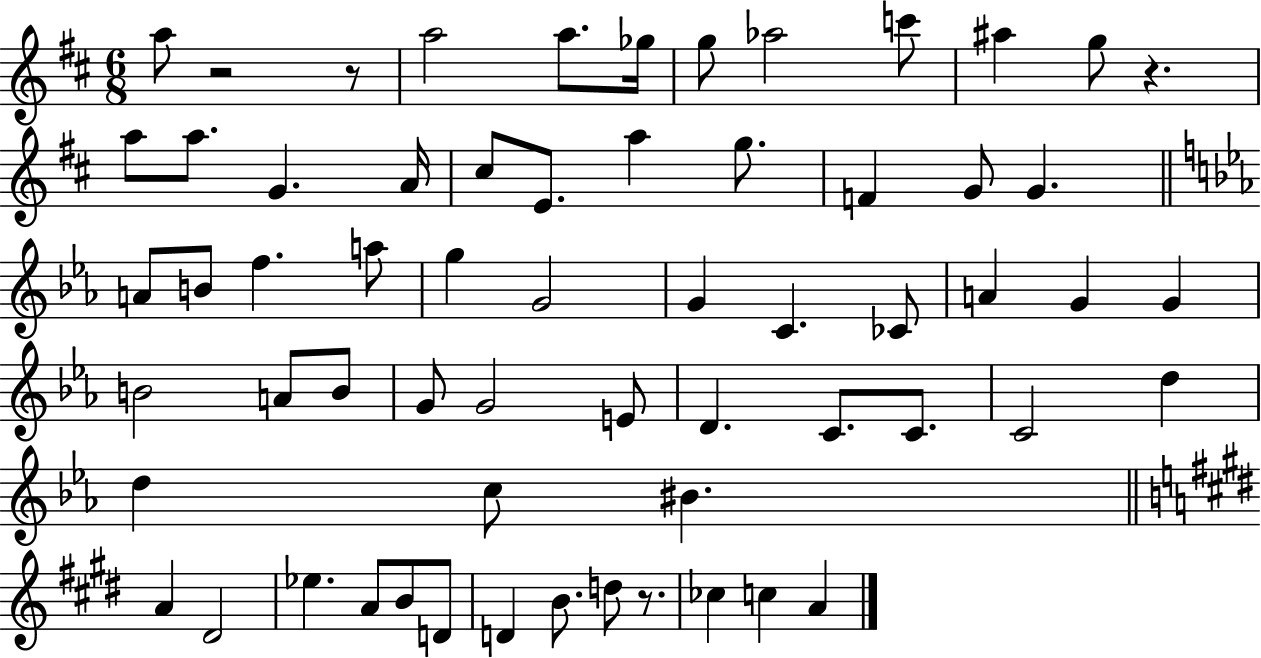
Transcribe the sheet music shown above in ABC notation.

X:1
T:
M:6/8
L:1/8
K:D
a z4 z | a4 a3/2 _g/2 | g _a4 =c' | ^a2 g z3 |
a a3/2 G3 A/2 | c E3/2 a2 g3/2 | =F2 G G3 ||
K:Eb
=A =B f3 =a | g2 G4 | G2 C3 _C | =A2 G2 G2 |
=B4 =A =B | G G4 =E | D3 C3/2 C3/2 | C4 d2 |
d2 c ^B3 ||
K:E
A2 D4 | _e3 A B =D | =D2 B3/2 =d z3/2 | _c2 =c2 A2 |]